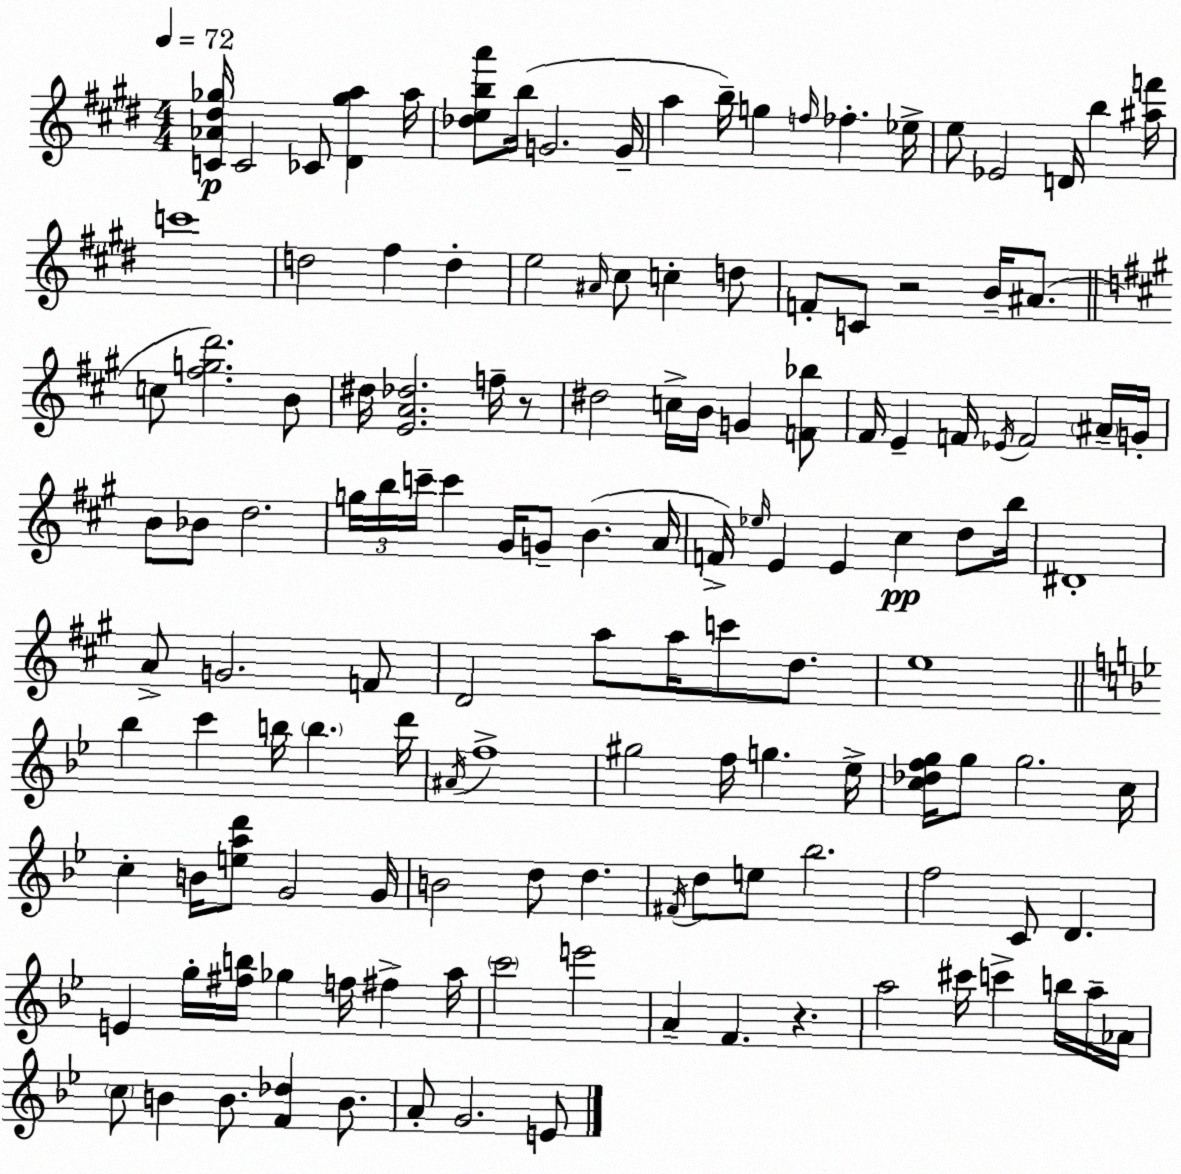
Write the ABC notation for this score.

X:1
T:
M:4/4
L:1/8
Q:1/4=72
K:E
!p![=C_Ad_g]/2 =C4 _C [D_g=a]2 =a/2 | [_deba'] (b/2 =G6 !tenuto!=G/2 | a2 !tenuto!b/2) =g2 {=f/2} ._f3 !accent!_e/2 | e _E4 =D/2 b2 [^a=f']/2 |
=c'8 | =d4 f2 .=d2 | e4 {^A/2} c .=c2 =d | .=F =C z4 !tenuto!B/2 (^A3/2 ||
K:A
=c [f=gd']6) B | ^d/2 [EA_d]6 !tenuto!=f/2 z | ^d4 !accent!=c/2 B/2 =G2 [=F_b] | F/2 !tenuto!E2 =F/2 {/_E/2} =F4 !tenuto!^A/2 .=G/2 |
B _B d6 | (3=g/2 b/2 !tenuto!=c'/2 =c'2 ^G/2 !tenuto!=G (B3 A/2 | !accent!=F/2) {_e/2} =E2 =E2 !pp!c2 d b/2 | .^D8 |
!accent!A =G6 =F | D4 a a/2 =c' d3/2 | e8 ||
K:Gm
b2 c'2 =b/2 =b3 d'/2 | {/^A/2} !accent!f8 | ^g4 f/2 =g3 !accent!e/2 | [c_dfg]/2 g g6 c/2 |
.c2 =B/2 [=ead'] G4 G/2 | =B4 d d3 | {/^F/2} d =e b6 | f4 C D3 |
=E2 .g/2 [^f=b]/2 _g2 =f/2 !accent!^f2 a/2 | c'4 =e'4 | !tenuto!A2 F3 z3 | a4 ^c'/2 !accent!=c'2 =b/2 !tenuto!a/2 _A/2 |
c =B2 =B3/2 [F_d]2 =B3/2 | .A G6 =E |]